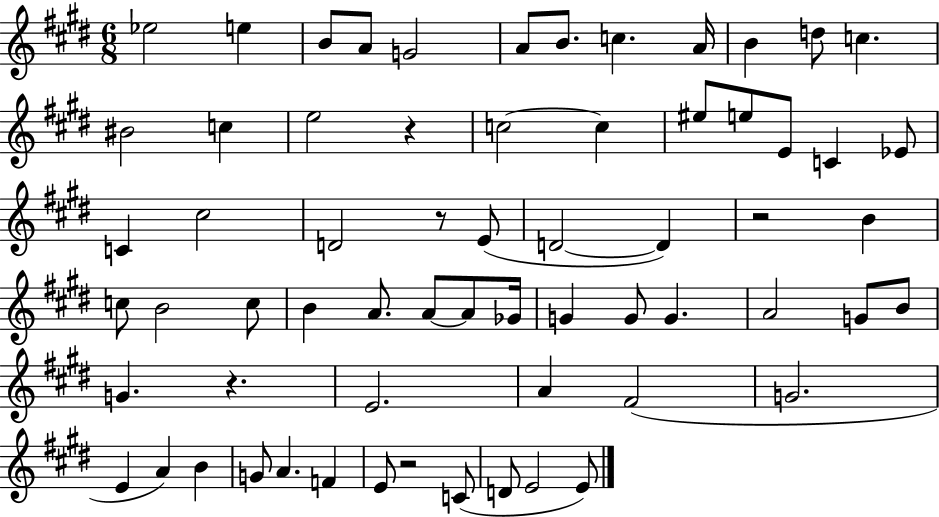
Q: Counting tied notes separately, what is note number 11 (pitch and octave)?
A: D5